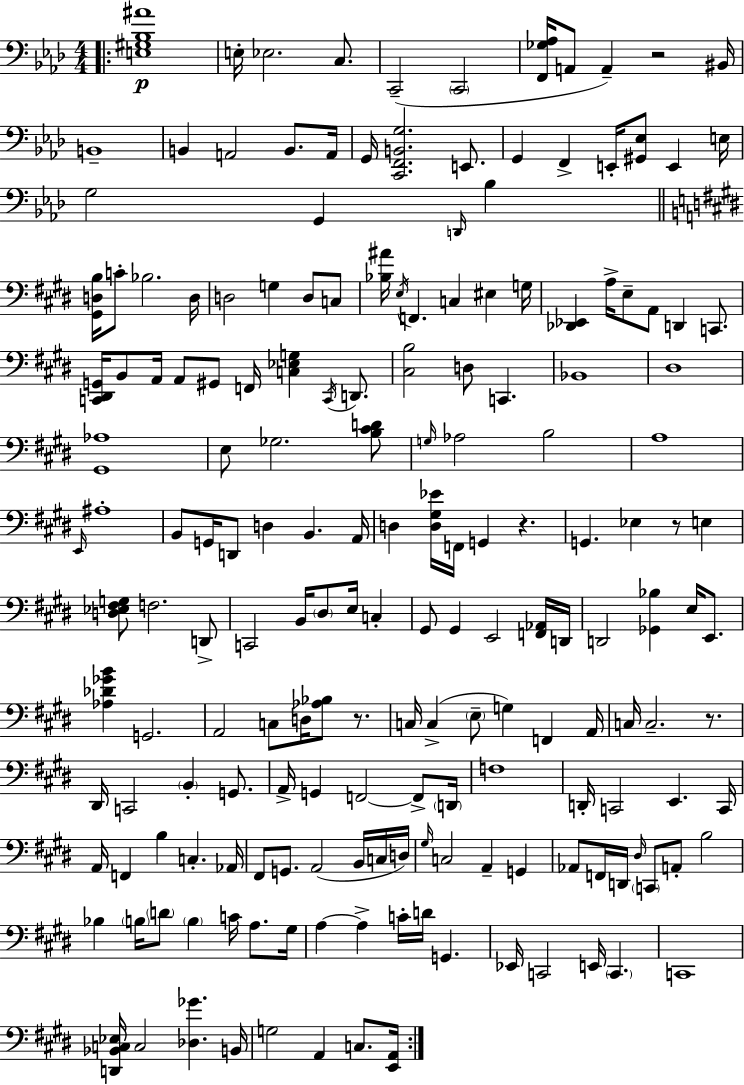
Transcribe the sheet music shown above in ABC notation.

X:1
T:
M:4/4
L:1/8
K:Ab clef=bass
|: !p![=E,^G,B,^A]8 | .=E,/2 _E,6 C,3/2 | (!tenuto!C,,4 C,,4 | [F,,_G,A,]/2 =A,, !tenuto!=A,,2) z4 ^B,,/2 |
!tenuto!=B,,8 | =B,,2 =A,,4 =B,,3/2 =A,,/2 | G,,/2 [C,,F,,=B,,G,]6 =E,,3/2 | G,,2 !accent!F,,2 .=E,,/2 [^G,,_E,] =E,,2 =E,/2 |
G,4 G,,2 {=D,,/2} B,2 ||
K:E clef=bass
[G,,=D,B,]/2 .=C _B,6 =D,/2 | =D,4 =G,2 =D, =C, | [_B,^A]/2 {/E,/2} =F,,3 =C,2 ^E,2 =G,/2 | [_D,,_E,,]2 !accent!A,/2 !tenuto!=E, A,, =D,,2 =C,,3/2 |
[=C,,D,,=G,,]/2 B,, A,,/2 A,, ^G,, =F,,/2 [=C,_E,=G,]2 {/=C,,/2} =D,,3/2 | [C,B,]4 =D, =C,,3 | _B,,8 | D,8 |
[G,,_A,]8 | E, _G,6 [B,C=D] | {=G,/2} _A,4 B,4 | A,8 |
{E,,/2} .^A,8 | B,, =G,,/2 =D,, =D,2 B,,3 A,,/2 | =D,2 [=D,G,_E]/2 =F,,/2 =G,,2 z3 | =G,,3 _E,2 z =E,2 |
[=D,_E,F,=G,] =F,6 !accent!=D,, | =C,,4 B,,/2 D, E,/2 .=C,2 | G,, G,,2 E,,4 [=F,,_A,,]/2 =D,,/2 | =D,,4 [_G,,_B,]2 E,/2 E,,3/2 |
[_A,_D_GB]2 =G,,6 | A,,4 =C, =D,/2 [_A,_B,] z3/2 | =C,/2 (!accent!=C,2 !tenuto!E, =G,2) =F,,2 A,,/2 | =C,/2 !tenuto!=C,6 z3/2 |
D,,/2 =C,,4 .B,,2 =G,,3/2 | !accent!A,,/2 =G,,2 =F,,4- !accent!=F,, =D,,/2 | =F,8 | .=D,,/2 =C,,4 E,,3 =C,,/2 |
A,,/2 =F,,2 B,2 .=C,3 _A,,/2 | F,, =G,,3/2 (A,,4 B,,/2 =C,/2 =D,/2) | {G,/2} =C,4 !tenuto!A,,2 =G,,2 | _A,, =F,,/2 =D,,/2 {^D,/2} =C,, .=A,, B,4 |
_B,2 =B,/2 =D =B,2 =C/2 A,3/2 G,/2 | A,2- !accent!A,2 .=C/2 =D/2 =G,,3 | _E,,/2 =C,,4 =E,,/2 =C,,3 | =C,,8 |
[=D,,_B,,=C,_E,]/2 =C,4 [_D,_G]3 =B,,/2 | =G,4 A,,2 =C,3/2 [E,,A,,]/2 :|